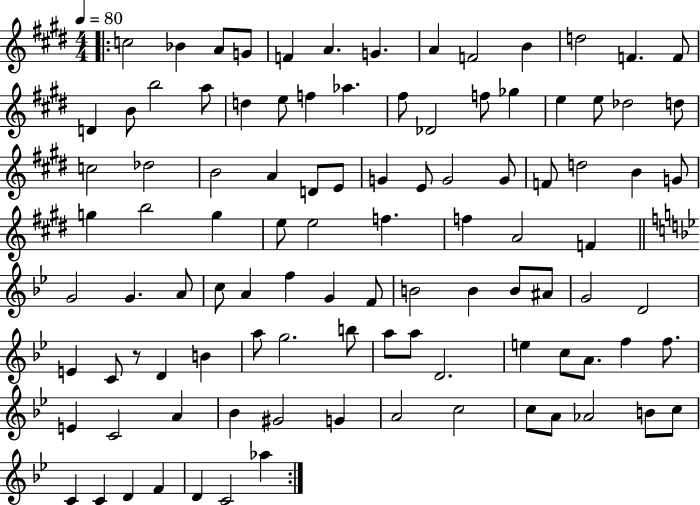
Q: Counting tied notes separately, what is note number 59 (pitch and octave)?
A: G4